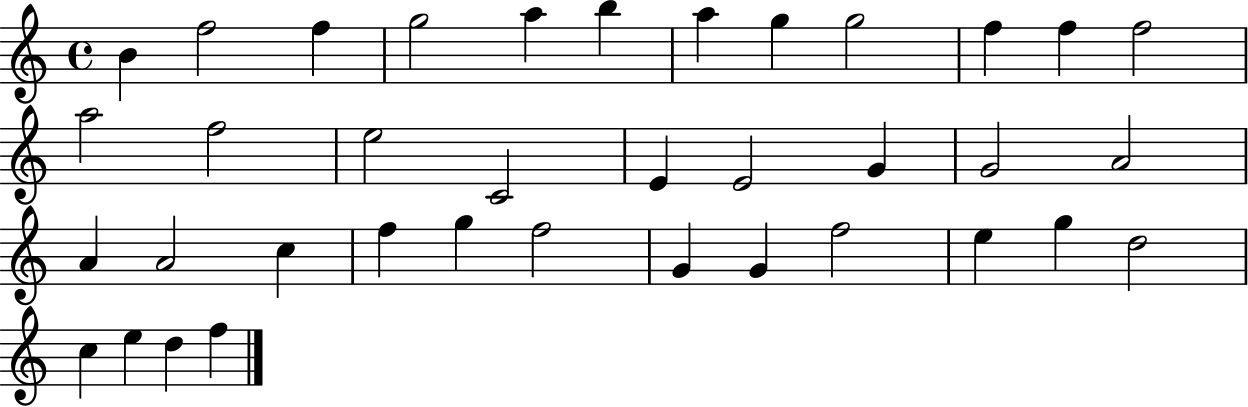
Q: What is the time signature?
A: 4/4